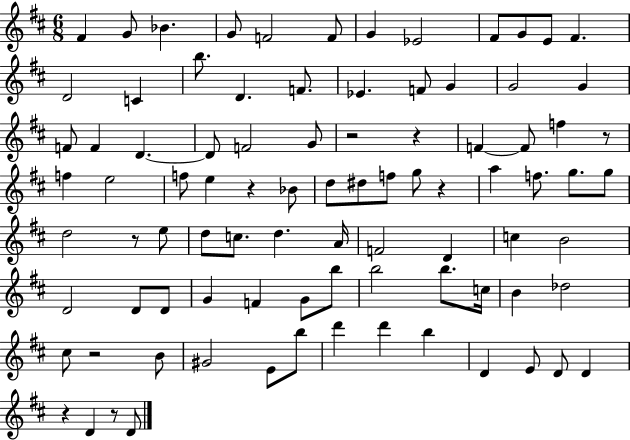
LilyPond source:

{
  \clef treble
  \numericTimeSignature
  \time 6/8
  \key d \major
  fis'4 g'8 bes'4. | g'8 f'2 f'8 | g'4 ees'2 | fis'8 g'8 e'8 fis'4. | \break d'2 c'4 | b''8. d'4. f'8. | ees'4. f'8 g'4 | g'2 g'4 | \break f'8 f'4 d'4.~ | d'8 f'2 g'8 | r2 r4 | f'4~ f'8 f''4 r8 | \break f''4 e''2 | f''8 e''4 r4 bes'8 | d''8 dis''8 f''8 g''8 r4 | a''4 f''8. g''8. g''8 | \break d''2 r8 e''8 | d''8 c''8. d''4. a'16 | f'2 d'4 | c''4 b'2 | \break d'2 d'8 d'8 | g'4 f'4 g'8 b''8 | b''2 b''8. c''16 | b'4 des''2 | \break cis''8 r2 b'8 | gis'2 e'8 b''8 | d'''4 d'''4 b''4 | d'4 e'8 d'8 d'4 | \break r4 d'4 r8 d'8 | \bar "|."
}